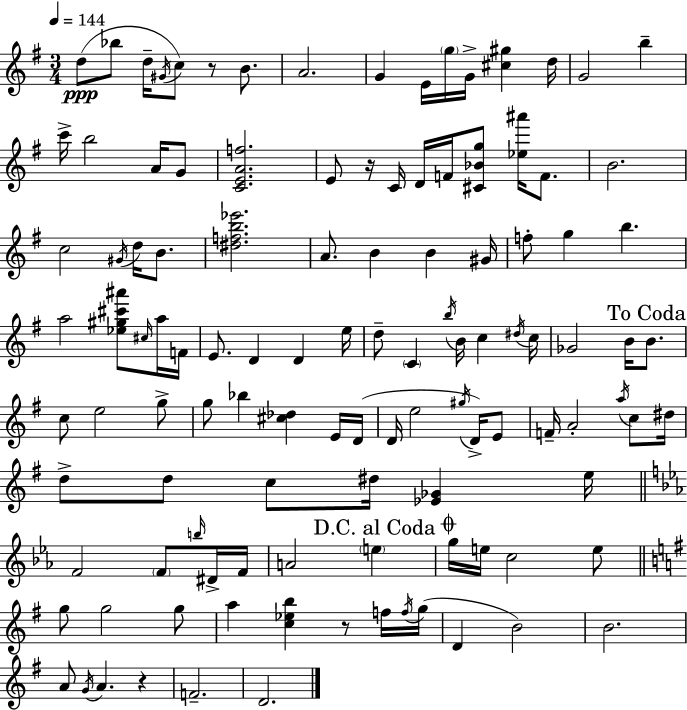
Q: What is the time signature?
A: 3/4